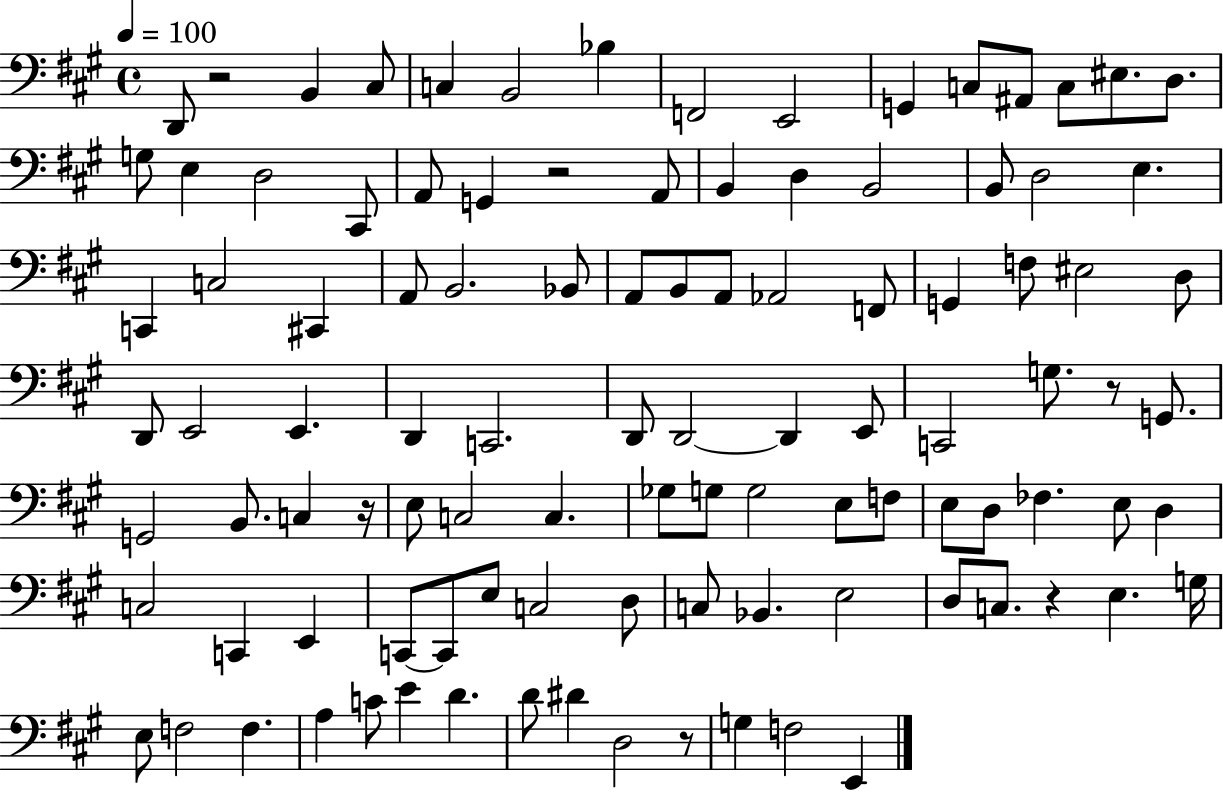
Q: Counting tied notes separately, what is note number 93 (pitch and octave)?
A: D4